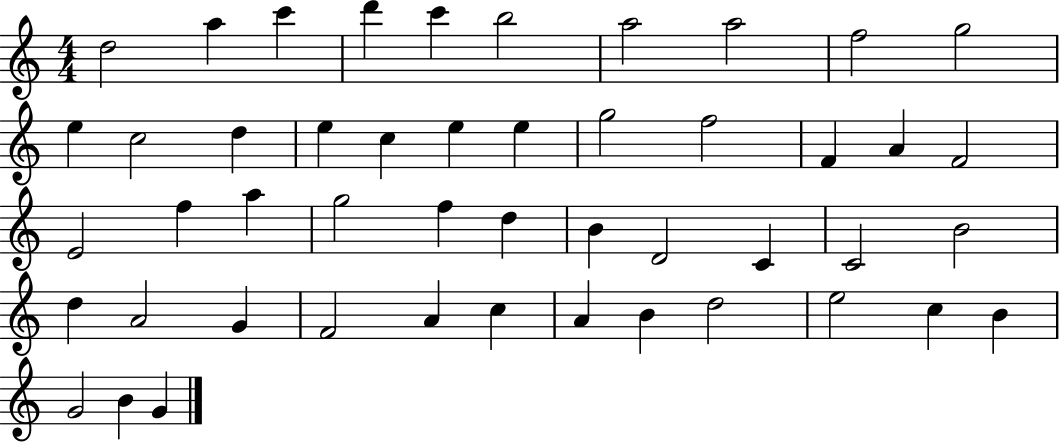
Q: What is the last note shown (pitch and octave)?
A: G4